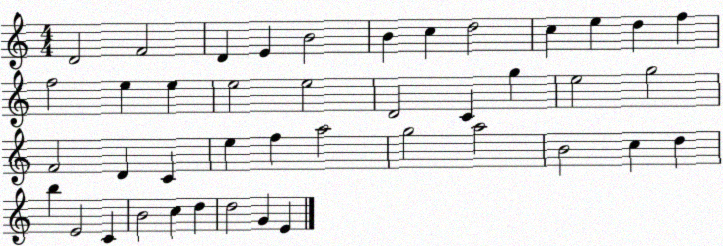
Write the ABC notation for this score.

X:1
T:
M:4/4
L:1/8
K:C
D4 F4 | D2 E2 B4 | B2 c2 d4 | c2 e2 d2 f2 |
f4 e2 e2 | e4 e4 | D4 C2 g2 | e4 g4 |
F4 D2 C2 | e2 f2 a4 | g4 a4 | B4 c2 d2 |
b2 E4 C2 | B4 c2 d2 | d4 G2 E2 |]